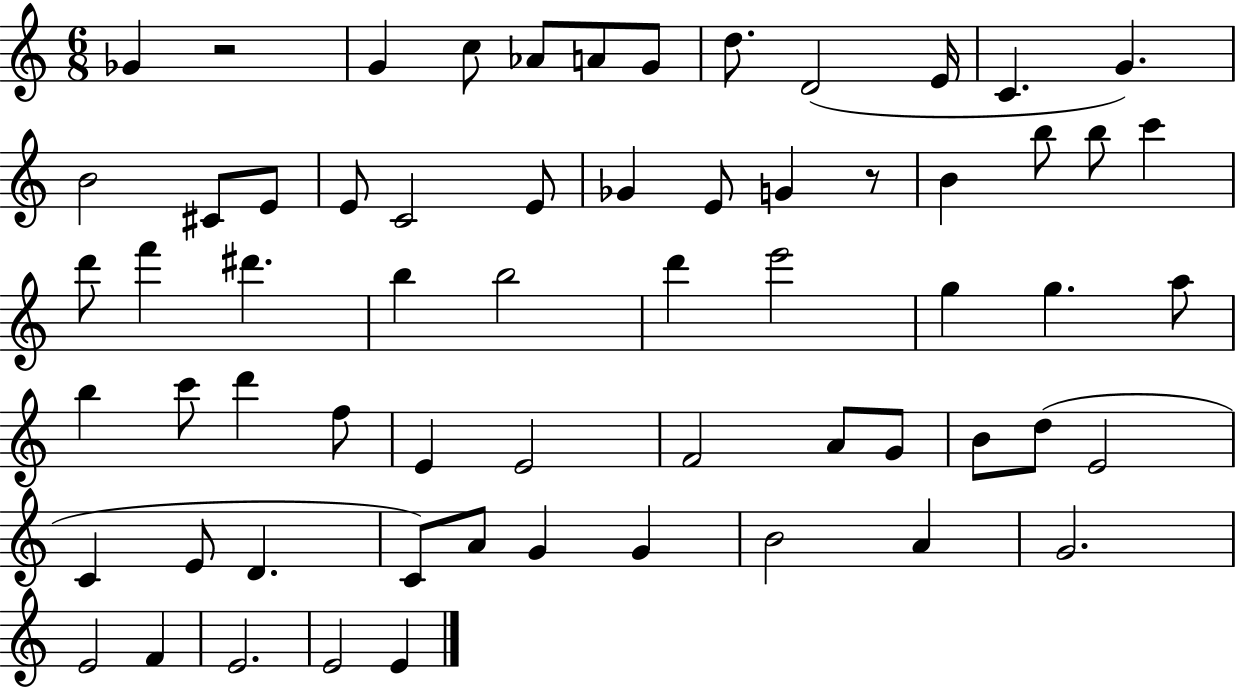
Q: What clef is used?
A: treble